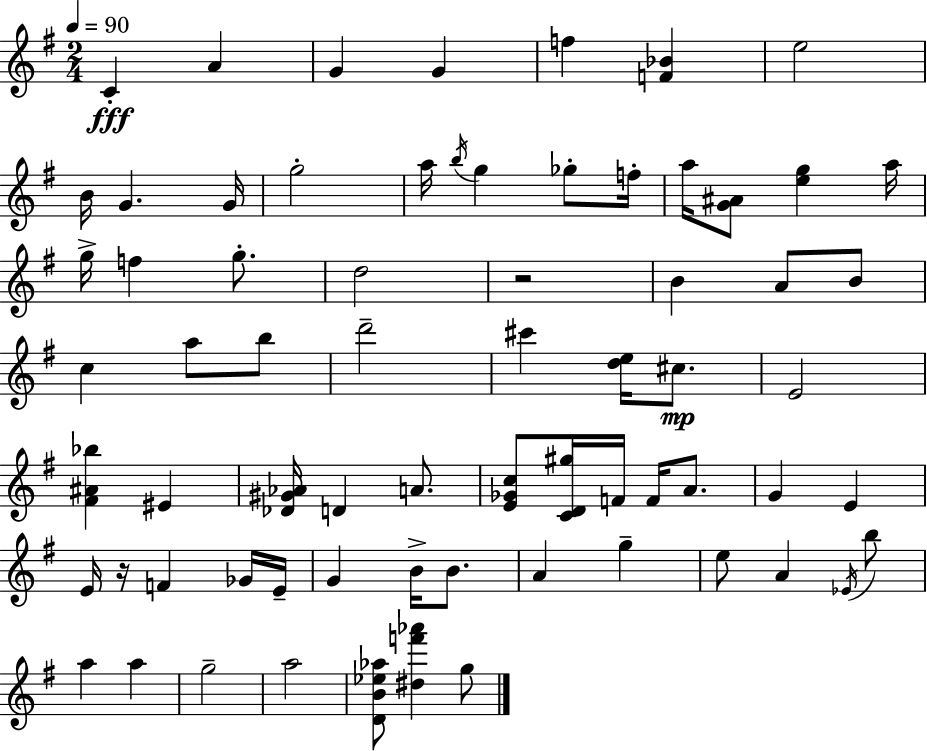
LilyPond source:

{
  \clef treble
  \numericTimeSignature
  \time 2/4
  \key e \minor
  \tempo 4 = 90
  c'4-.\fff a'4 | g'4 g'4 | f''4 <f' bes'>4 | e''2 | \break b'16 g'4. g'16 | g''2-. | a''16 \acciaccatura { b''16 } g''4 ges''8-. f''16-. | a''16 <g' ais'>8 <e'' g''>4 a''16 | \break g''16-> f''4 g''8.-. | d''2 | r2 | b'4 a'8 b'8 | \break c''4 a''8 b''8 | d'''2-- | cis'''4 <d'' e''>16 cis''8.\mp | e'2 | \break <fis' ais' bes''>4 eis'4 | <des' gis' aes'>16 d'4 a'8. | <e' ges' c''>8 <c' d' gis''>16 f'16 f'16 a'8. | g'4 e'4 | \break e'16 r16 f'4 ges'16 e'16-- | g'4 b'16-> b'8. | a'4 g''4-- | e''8 a'4 \acciaccatura { ees'16 } b''8 | \break a''4 a''4 | g''2-- | a''2 | <d' b' ees'' aes''>8 <dis'' f''' aes'''>4 g''8 | \break \bar "|."
}